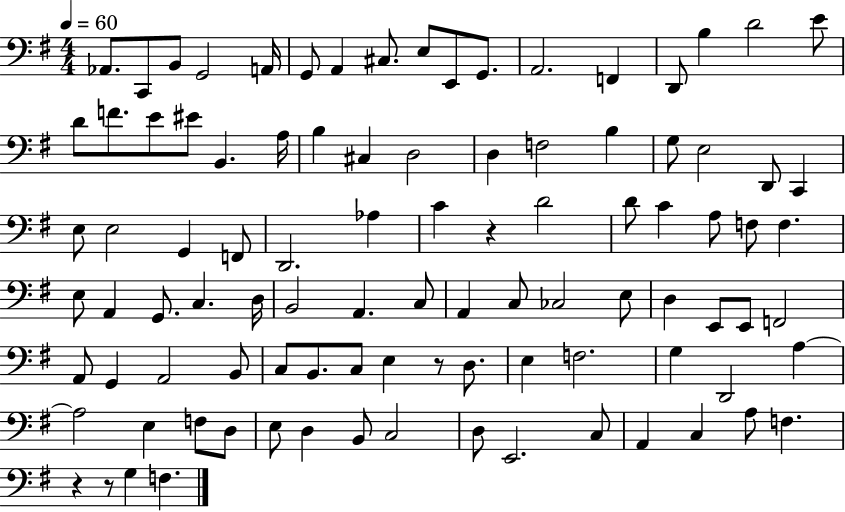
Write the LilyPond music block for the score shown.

{
  \clef bass
  \numericTimeSignature
  \time 4/4
  \key g \major
  \tempo 4 = 60
  aes,8. c,8 b,8 g,2 a,16 | g,8 a,4 cis8. e8 e,8 g,8. | a,2. f,4 | d,8 b4 d'2 e'8 | \break d'8 f'8. e'8 eis'8 b,4. a16 | b4 cis4 d2 | d4 f2 b4 | g8 e2 d,8 c,4 | \break e8 e2 g,4 f,8 | d,2. aes4 | c'4 r4 d'2 | d'8 c'4 a8 f8 f4. | \break e8 a,4 g,8. c4. d16 | b,2 a,4. c8 | a,4 c8 ces2 e8 | d4 e,8 e,8 f,2 | \break a,8 g,4 a,2 b,8 | c8 b,8. c8 e4 r8 d8. | e4 f2. | g4 d,2 a4~ | \break a2 e4 f8 d8 | e8 d4 b,8 c2 | d8 e,2. c8 | a,4 c4 a8 f4. | \break r4 r8 g4 f4. | \bar "|."
}